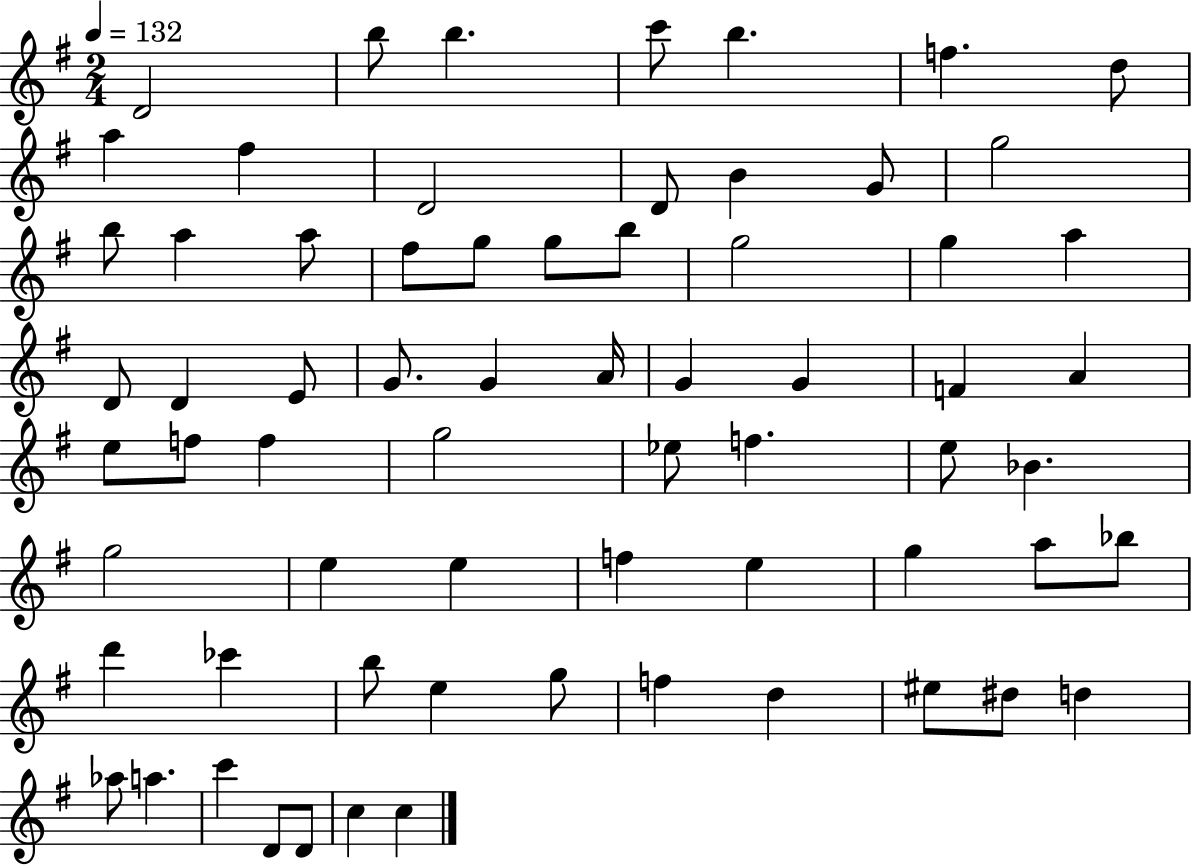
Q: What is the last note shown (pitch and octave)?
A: C5